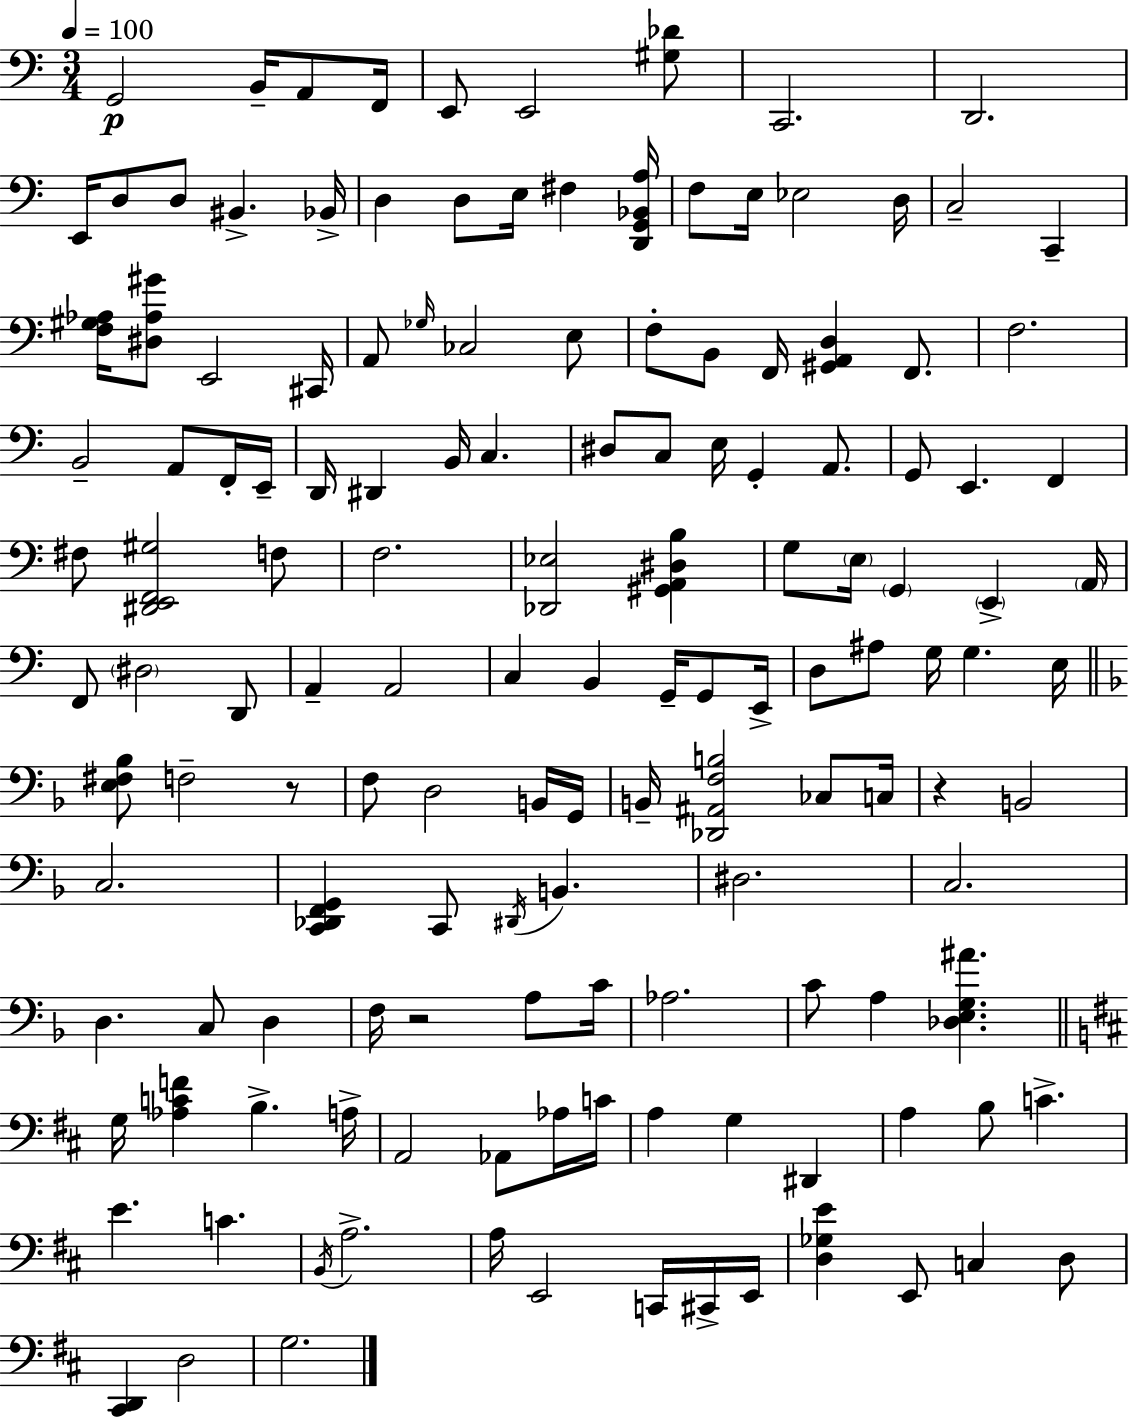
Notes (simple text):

G2/h B2/s A2/e F2/s E2/e E2/h [G#3,Db4]/e C2/h. D2/h. E2/s D3/e D3/e B#2/q. Bb2/s D3/q D3/e E3/s F#3/q [D2,G2,Bb2,A3]/s F3/e E3/s Eb3/h D3/s C3/h C2/q [F3,G#3,Ab3]/s [D#3,Ab3,G#4]/e E2/h C#2/s A2/e {Gb3/s} Cb3/h E3/e F3/e B2/e F2/s [G#2,A2,D3]/q F2/e. F3/h. B2/h A2/e F2/s E2/s D2/s D#2/q B2/s C3/q. D#3/e C3/e E3/s G2/q A2/e. G2/e E2/q. F2/q F#3/e [D#2,E2,F2,G#3]/h F3/e F3/h. [Db2,Eb3]/h [G#2,A2,D#3,B3]/q G3/e E3/s G2/q E2/q A2/s F2/e D#3/h D2/e A2/q A2/h C3/q B2/q G2/s G2/e E2/s D3/e A#3/e G3/s G3/q. E3/s [E3,F#3,Bb3]/e F3/h R/e F3/e D3/h B2/s G2/s B2/s [Db2,A#2,F3,B3]/h Cb3/e C3/s R/q B2/h C3/h. [C2,Db2,F2,G2]/q C2/e {D#2/s} B2/q. D#3/h. C3/h. D3/q. C3/e D3/q F3/s R/h A3/e C4/s Ab3/h. C4/e A3/q [Db3,E3,G3,A#4]/q. G3/s [Ab3,C4,F4]/q B3/q. A3/s A2/h Ab2/e Ab3/s C4/s A3/q G3/q D#2/q A3/q B3/e C4/q. E4/q. C4/q. {B2/s} A3/h. A3/s E2/h C2/s C#2/s E2/s [D3,Gb3,E4]/q E2/e C3/q D3/e [C#2,D2]/q D3/h G3/h.